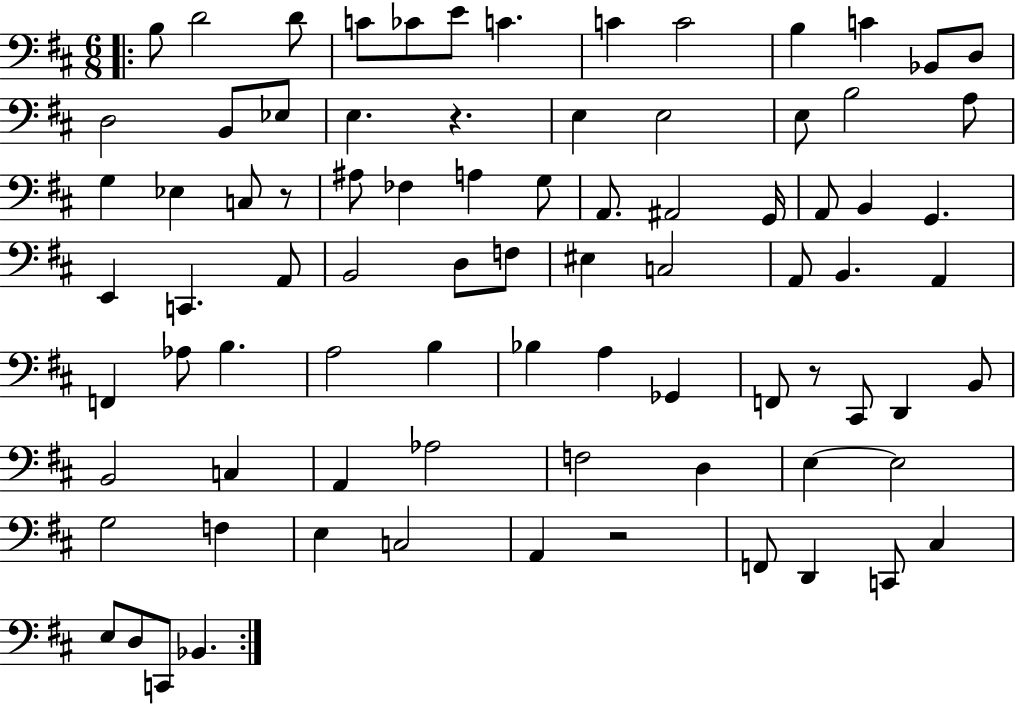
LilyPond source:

{
  \clef bass
  \numericTimeSignature
  \time 6/8
  \key d \major
  \repeat volta 2 { \bar ".|:" b8 d'2 d'8 | c'8 ces'8 e'8 c'4. | c'4 c'2 | b4 c'4 bes,8 d8 | \break d2 b,8 ees8 | e4. r4. | e4 e2 | e8 b2 a8 | \break g4 ees4 c8 r8 | ais8 fes4 a4 g8 | a,8. ais,2 g,16 | a,8 b,4 g,4. | \break e,4 c,4. a,8 | b,2 d8 f8 | eis4 c2 | a,8 b,4. a,4 | \break f,4 aes8 b4. | a2 b4 | bes4 a4 ges,4 | f,8 r8 cis,8 d,4 b,8 | \break b,2 c4 | a,4 aes2 | f2 d4 | e4~ e2 | \break g2 f4 | e4 c2 | a,4 r2 | f,8 d,4 c,8 cis4 | \break e8 d8 c,8 bes,4. | }
}